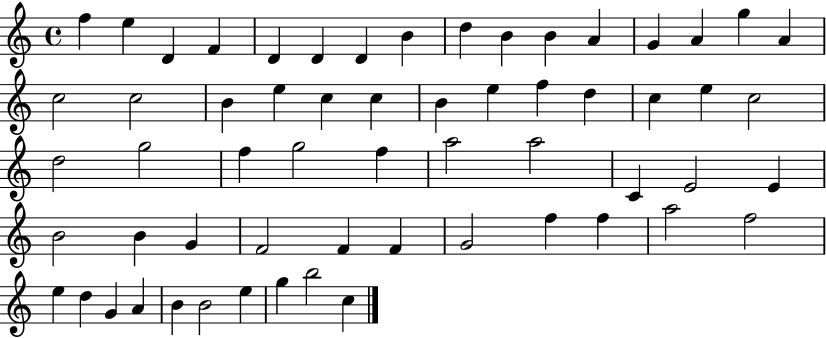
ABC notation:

X:1
T:
M:C
L:1/8
K:C
f2 e2 D2 F2 | D2 D2 D2 B2 | d2 B2 B2 A2 | G2 A2 g2 A2 |
c4 c4 | B2 e2 c2 c2 | B2 e2 f2 d2 | c2 e2 c4 |
d4 g4 | f2 g4 f2 | a4 a4 | C2 E4 E2 |
B4 B2 G2 | F4 F2 F2 | G4 f2 f2 | a4 f4 |
e2 d2 G2 A2 | B2 B4 e2 | g2 b4 c2 |]